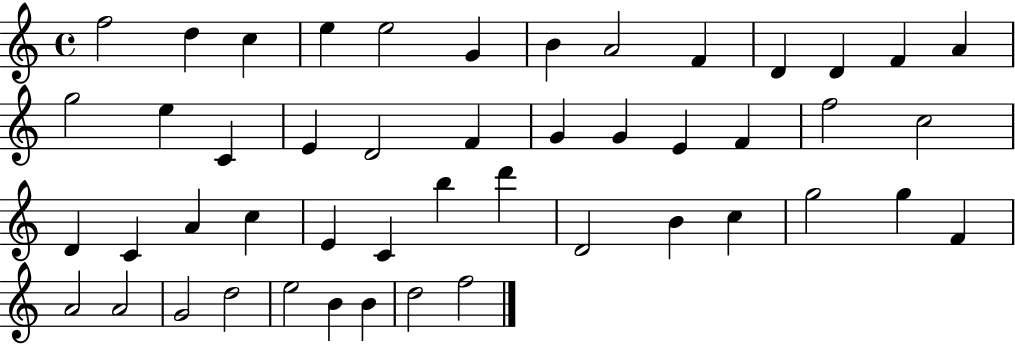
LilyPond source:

{
  \clef treble
  \time 4/4
  \defaultTimeSignature
  \key c \major
  f''2 d''4 c''4 | e''4 e''2 g'4 | b'4 a'2 f'4 | d'4 d'4 f'4 a'4 | \break g''2 e''4 c'4 | e'4 d'2 f'4 | g'4 g'4 e'4 f'4 | f''2 c''2 | \break d'4 c'4 a'4 c''4 | e'4 c'4 b''4 d'''4 | d'2 b'4 c''4 | g''2 g''4 f'4 | \break a'2 a'2 | g'2 d''2 | e''2 b'4 b'4 | d''2 f''2 | \break \bar "|."
}